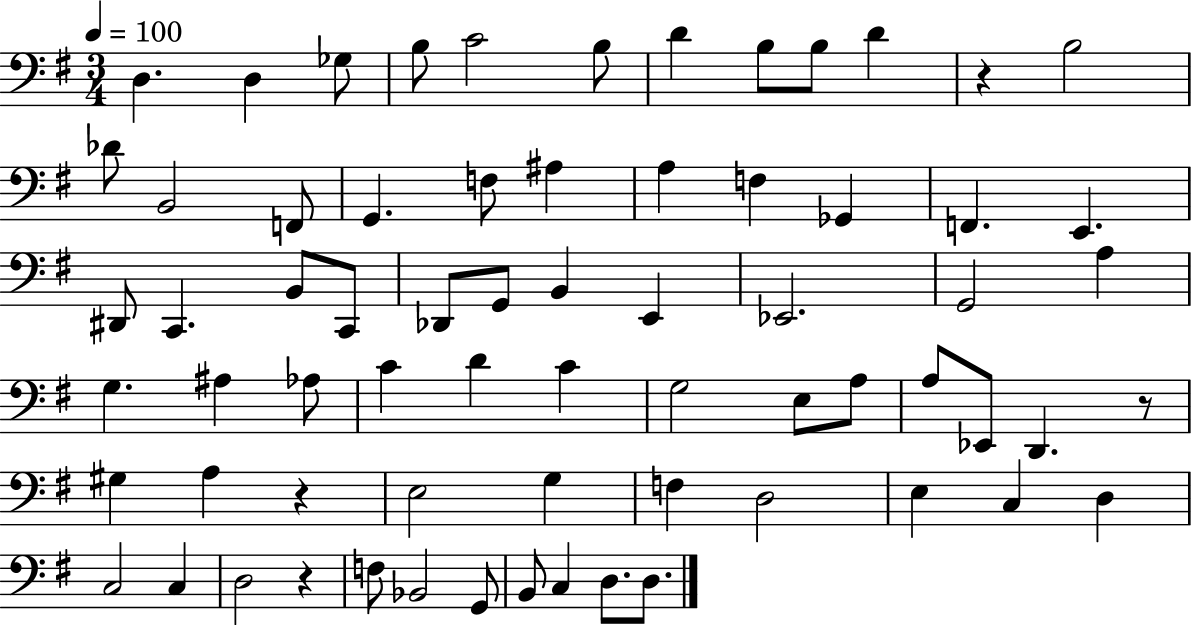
X:1
T:
M:3/4
L:1/8
Q:1/4=100
K:G clef=bass
D,3 D,2 _G, | B, C4 B, | D2 B, B, D2 | z2 B,4 |
_D B,,4 =F,, | G,,3 =F, ^A,2 | A,2 =F,2 _G,,2 | =F,,3 E,,3 |
^D,, C,,3 B,, C,, | _D,, G,, B,,2 E,,2 | _E,,6 | G,,4 A,2 |
G,3 ^A,2 _A, | C2 D2 C2 | G,4 E, A, | A, _E,, D,,3 z |
^G,2 A,2 z2 | E,4 G,2 | =F,2 D,4 | E,2 C,2 D,2 |
C,4 C,2 | D,4 z2 | =F, _B,,4 G,, | B,, C,2 D,3/2 D,3/2 |]